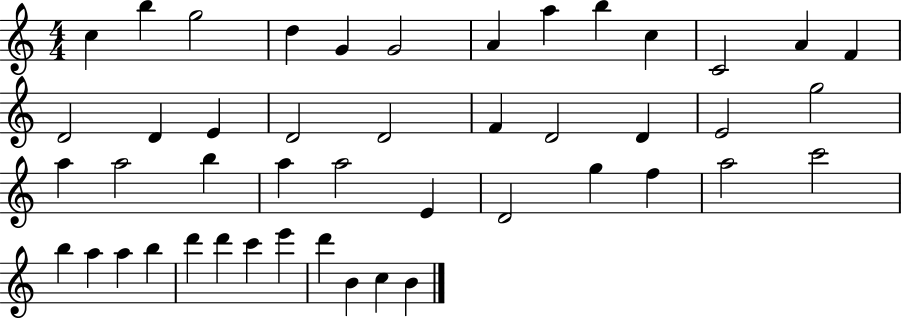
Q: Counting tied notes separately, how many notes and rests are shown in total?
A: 46